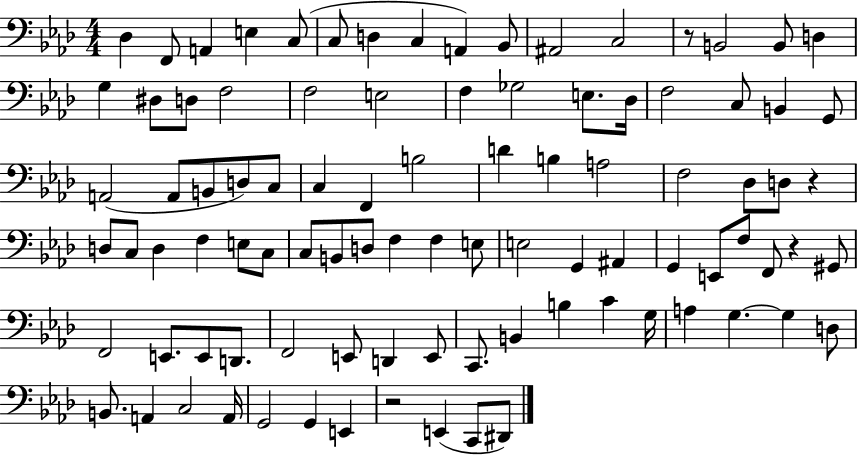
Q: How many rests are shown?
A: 4